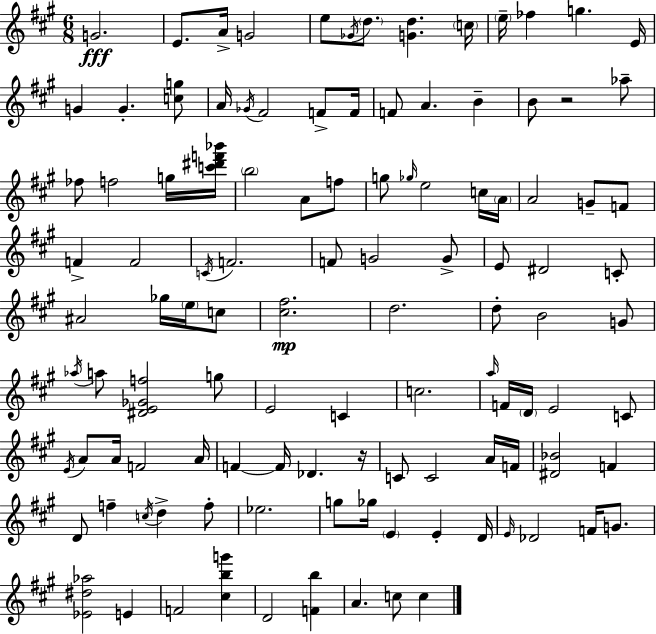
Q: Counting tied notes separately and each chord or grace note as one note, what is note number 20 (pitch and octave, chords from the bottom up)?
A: F4